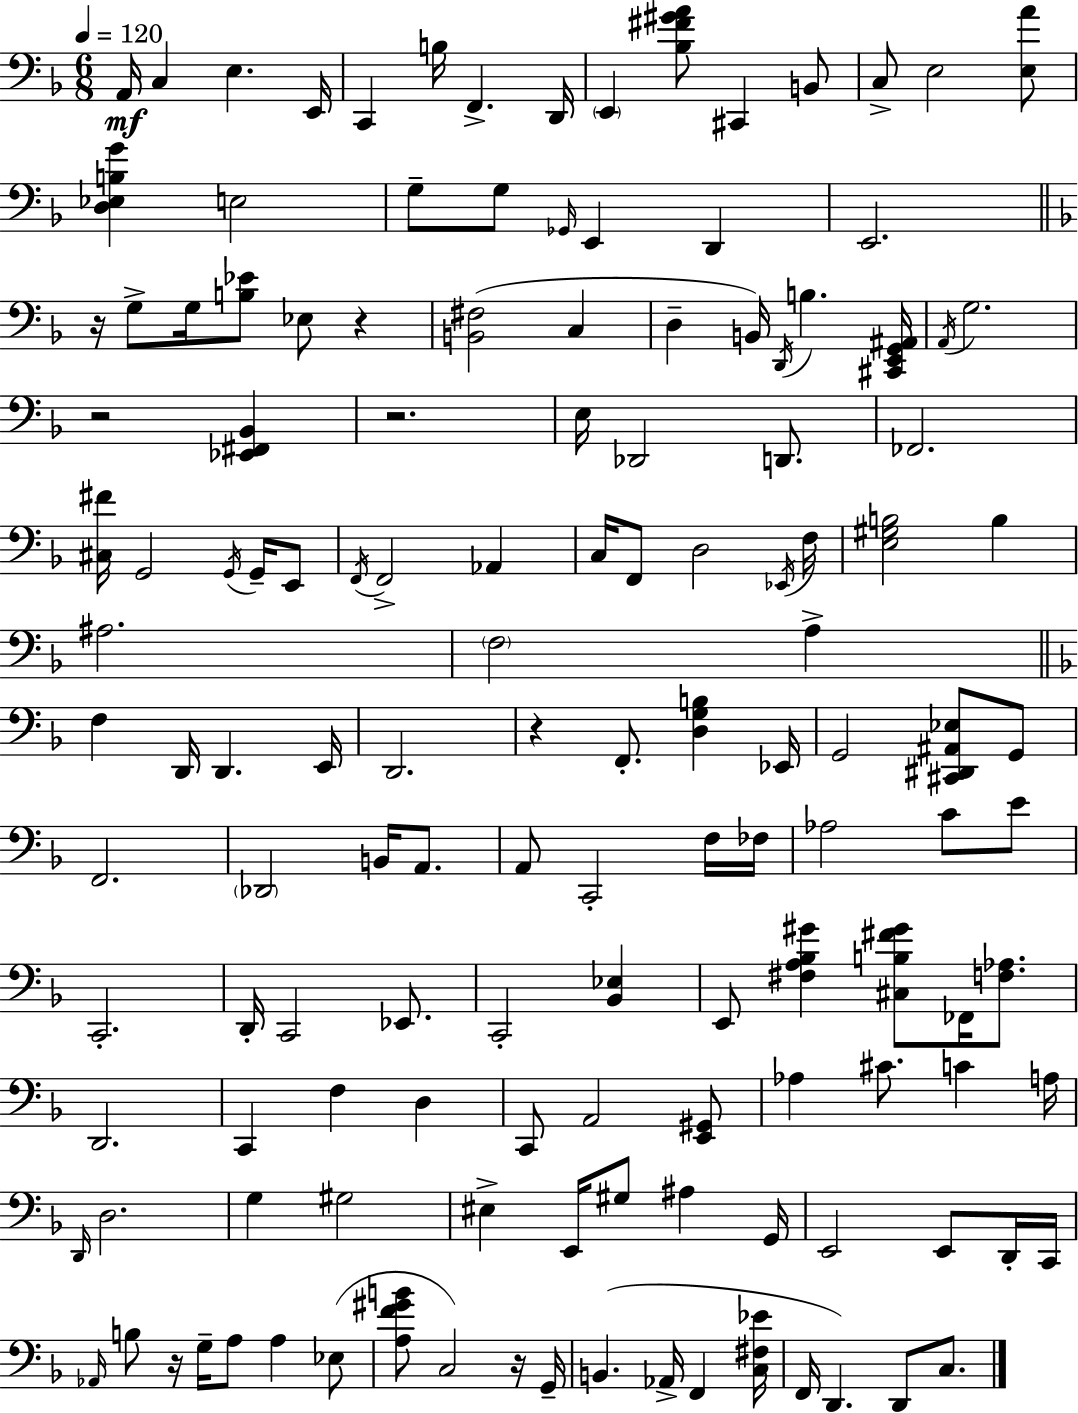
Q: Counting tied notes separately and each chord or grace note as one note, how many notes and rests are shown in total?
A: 140